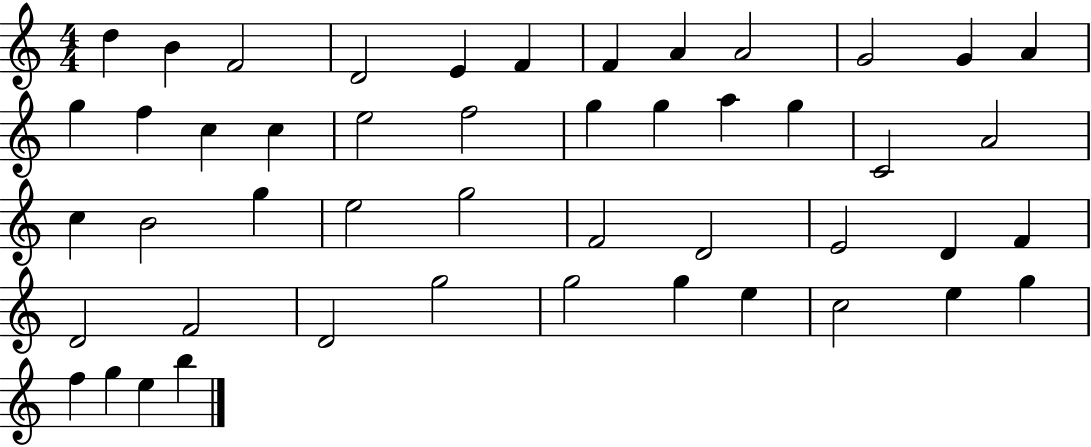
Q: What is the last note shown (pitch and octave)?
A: B5